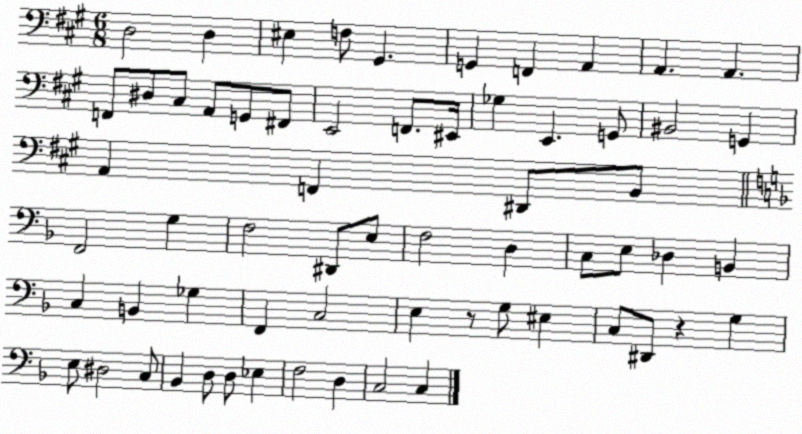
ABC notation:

X:1
T:
M:6/8
L:1/8
K:A clef=bass
D,4 D,2 | ^E,2 =F, G,,3 | =G,,2 =F,,2 A,,2 | A,,3 A,,3 |
=F,, ^D, C, A,, =G,, ^F,, | E,,4 =F,,3/2 ^E,,/2 | _G,2 E,,3 =G,, | ^B,,4 =G,,2 |
A,,2 =F,,2 ^D,, B,, ||
K:F clef=bass
F,,4 G,2 | F,4 ^D,, E, | F,4 D,2 | C, E, _D,2 =B,,2 |
C,2 =B,,2 _G,2 | F,,2 C,4 | E,2 z G, ^E,2 | C, ^D,, z2 G,2 |
E, ^D,4 C, | B,,2 D, D, _E,2 | F,4 D,2 | C,4 C,2 |]